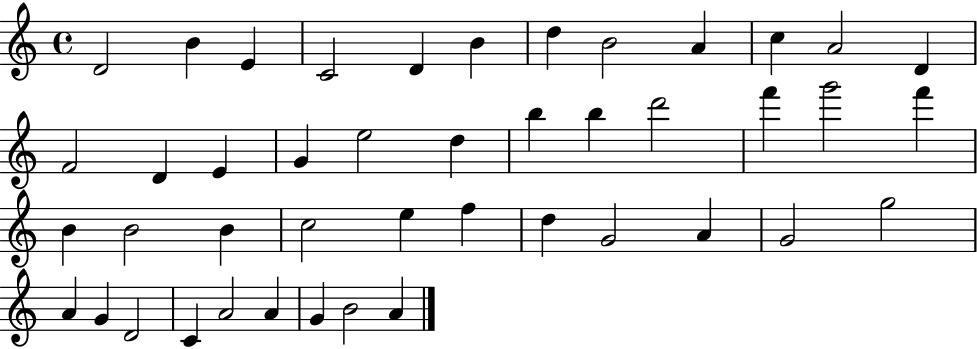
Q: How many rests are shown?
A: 0